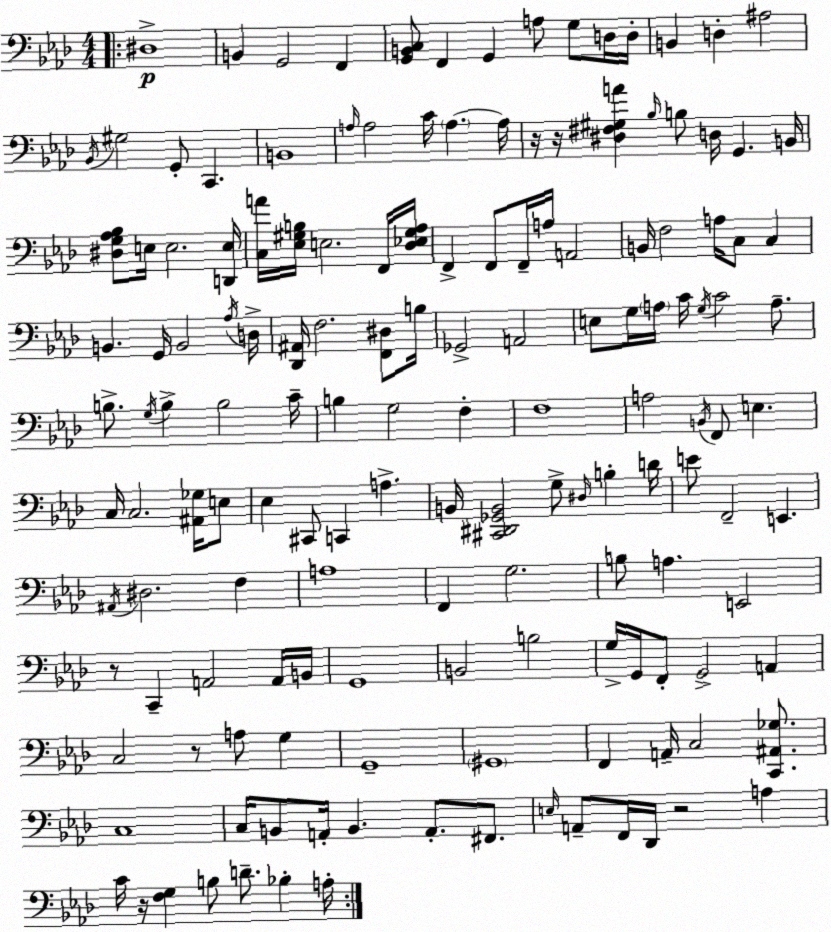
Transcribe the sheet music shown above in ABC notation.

X:1
T:
M:4/4
L:1/8
K:Ab clef=bass
|: !p!!accent!^D,8 | =B,,2 G,,4 F,,2 | [G,,=B,,C,] F,,2 G,,2 =A, G, =D,/2 .=D,/2 | =B,,2 .=D,2 ^A,4 |
{/B,,/2} ^G,4 .=G,, C,,3 | =B,,8 | {=A,/2} =A,4 C/2 =A,3- =A,/2 | z/2 z/2 [^D,^F,^G,=A]2 {B,/2} =B, =D,/2 =G,,3 =B,,/2 |
[^D,G,A,B,] =E,/2 =E,6 [=D,,=E,]/2 | [C,=A]/2 [E,^G,=B,]/2 =E,6 F,,/2 [D,_E,^G,_A,]/2 | !accent!F,,2 F,, !tenuto!F,,/2 =A,/2 =A,,4 | =B,,/2 F,4 =A,/2 C, C,2 |
=B,,3 G,,/2 =B,,4 {/A,/2} !accent!=D,/2 | [D,,^A,,]/2 F,6 [F,,^D,] =B,/2 | !accent!_G,,4 =A,,4 | =E, G,/2 =A,/2 C/2 {/G,/2} C4 !tenuto!=A,3/2 |
!accent!=B,3/2 {/G,/2} !accent!=B,2 =B,4 !tenuto!C/2 | =B,2 G,4 .F,2 | F,8 | =A,4 {/=B,,/2} F,, =E,3 |
C,/2 C,6 [^A,,_G,]/2 =E, | E,2 ^C,, =C,,2 !accent!=A,3 | =B,,/2 [^C,,^D,,_G,,=B,,]4 !accent!=G, {^D,/2} .=B,2 =D/2 | =E !tenuto!F,,4 =E,,3 |
{/^A,,/2} ^D,6 F,2 | =A,8 | F,,2 G,6 | =B, =A,3 =E,,4 |
z !tenuto!C,,2 =A,,4 =A,,/2 =B,,/2 | G,,8 | =B,,4 =B,4 | !accent!G,/2 G,,/2 .F,, !accent!G,,4 =A,,2 |
C,4 z =A, G,2 | !tenuto!G,,8 | ^G,,8 | F,,2 !tenuto!=A,,/2 C,4 [C,,^A,,_G,]3/2 |
C,8 | C,/2 =B,, .=A,,/2 =B,,3 .=A,,3/2 ^F,,3/2 | {=E,/2} !tenuto!=A,, F,,/2 D,,/2 z4 =A,2 | C/2 z/2 [F,G,]2 =B, !tenuto!=D3/2 ._B,2 .=A,/2 :|